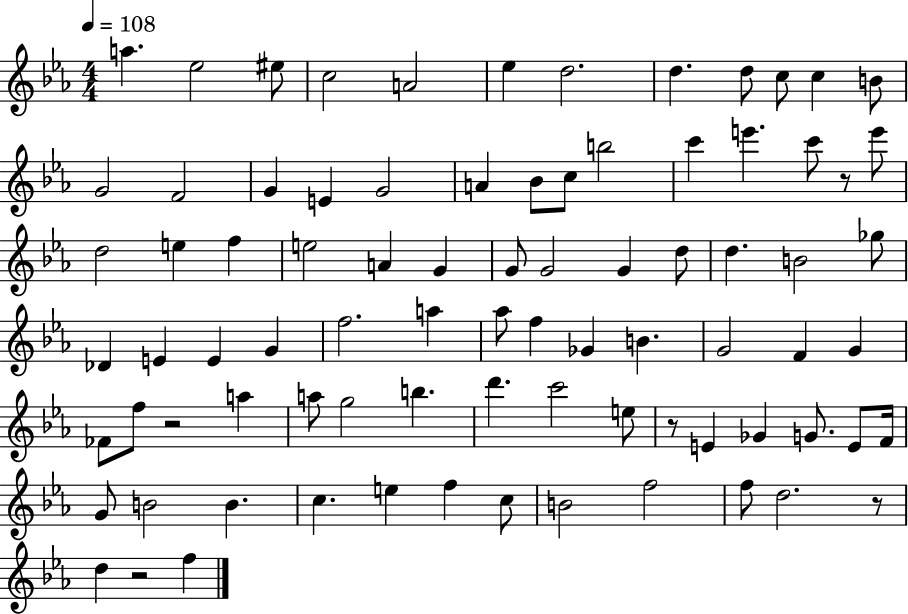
{
  \clef treble
  \numericTimeSignature
  \time 4/4
  \key ees \major
  \tempo 4 = 108
  a''4. ees''2 eis''8 | c''2 a'2 | ees''4 d''2. | d''4. d''8 c''8 c''4 b'8 | \break g'2 f'2 | g'4 e'4 g'2 | a'4 bes'8 c''8 b''2 | c'''4 e'''4. c'''8 r8 e'''8 | \break d''2 e''4 f''4 | e''2 a'4 g'4 | g'8 g'2 g'4 d''8 | d''4. b'2 ges''8 | \break des'4 e'4 e'4 g'4 | f''2. a''4 | aes''8 f''4 ges'4 b'4. | g'2 f'4 g'4 | \break fes'8 f''8 r2 a''4 | a''8 g''2 b''4. | d'''4. c'''2 e''8 | r8 e'4 ges'4 g'8. e'8 f'16 | \break g'8 b'2 b'4. | c''4. e''4 f''4 c''8 | b'2 f''2 | f''8 d''2. r8 | \break d''4 r2 f''4 | \bar "|."
}